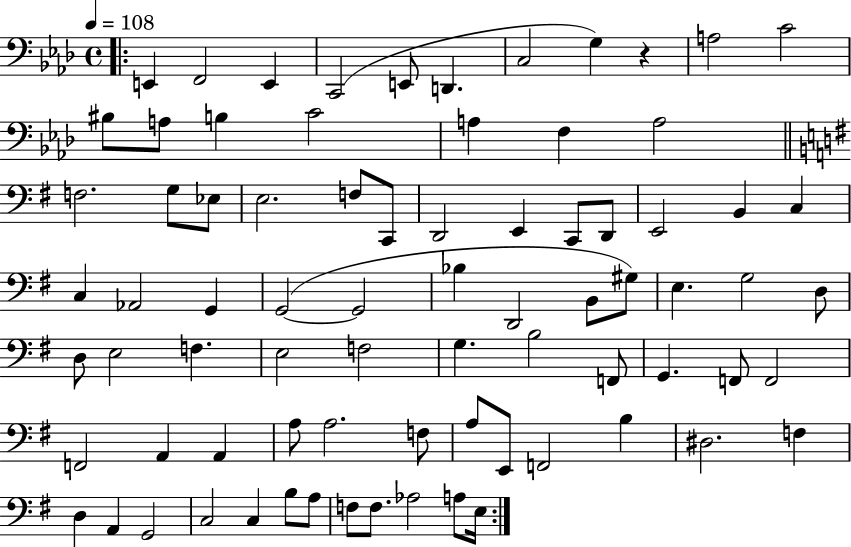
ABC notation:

X:1
T:
M:C
L:1/8
Q:1/4=108
K:Ab clef=bass
|: =E,,2 F,,4 =E,,2 | (C,,4 =E,, =D,,3 | C,4 G,2) z2 | =A,4 C4 |
^B, =A, =B,2 C4 | =A,2 F,2 =A,4 ||
K:G clef=bass
=F,6 G, _E, | E,6 =F, C,, | D,,4 E,,2 C,, D,, | E,,4 B,,2 C,2 |
C,2 _A,,4 G,,2 | (G,,4- G,,4 | _B,2 D,,4 =B,, ^G,) | E,3 G,4 D, |
D, E,4 =F,3 | E,4 =F,4 | G,3 B,4 =F,, | G,,3 =F,, =F,,4 |
=F,,4 A,,2 A,,2 | A, A,6 =F, | A, E,, =F,,4 B,2 | ^D,6 =F,2 |
D,2 A,,2 G,,4 | C,4 C,2 B, A, | =F, =F,3/2 _A,4 =A, E,/2 :|